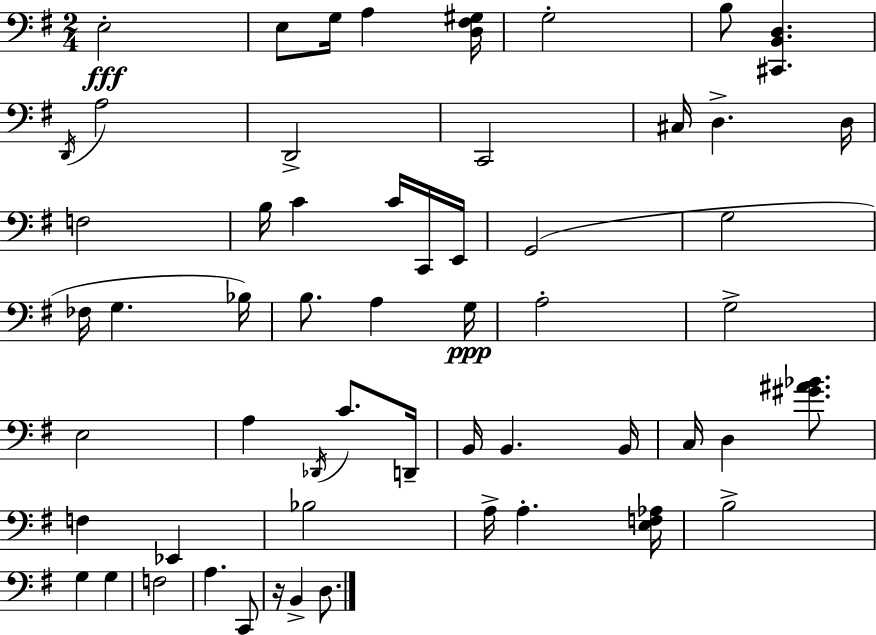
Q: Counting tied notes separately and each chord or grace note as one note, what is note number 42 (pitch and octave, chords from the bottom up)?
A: [G#4,A#4,Bb4]